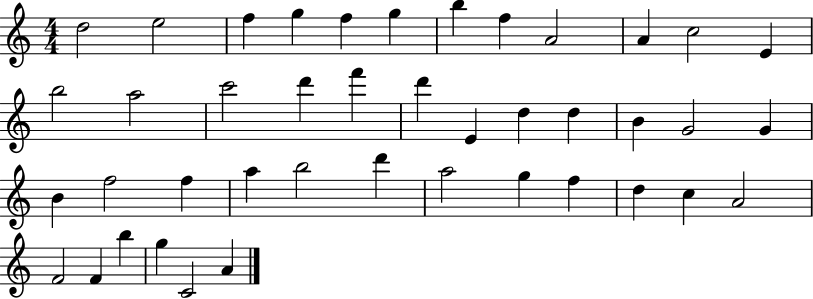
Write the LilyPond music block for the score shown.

{
  \clef treble
  \numericTimeSignature
  \time 4/4
  \key c \major
  d''2 e''2 | f''4 g''4 f''4 g''4 | b''4 f''4 a'2 | a'4 c''2 e'4 | \break b''2 a''2 | c'''2 d'''4 f'''4 | d'''4 e'4 d''4 d''4 | b'4 g'2 g'4 | \break b'4 f''2 f''4 | a''4 b''2 d'''4 | a''2 g''4 f''4 | d''4 c''4 a'2 | \break f'2 f'4 b''4 | g''4 c'2 a'4 | \bar "|."
}